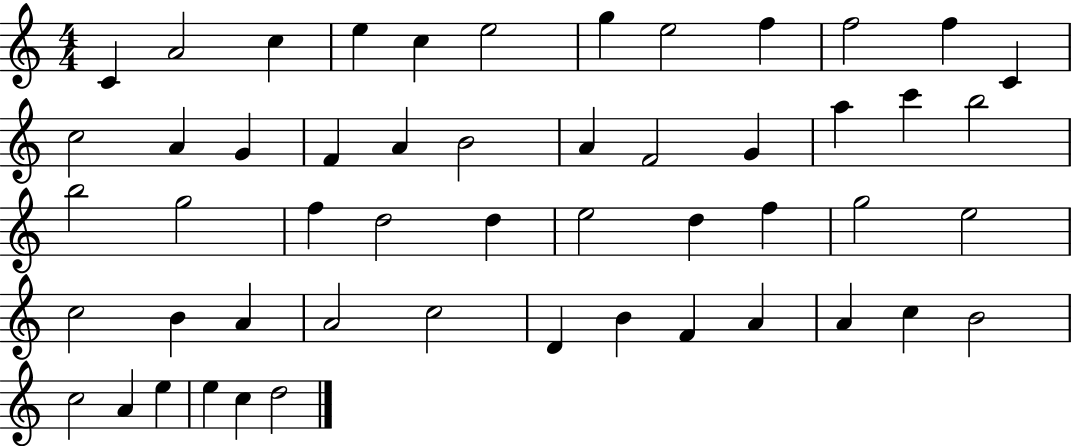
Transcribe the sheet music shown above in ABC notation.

X:1
T:
M:4/4
L:1/8
K:C
C2 A4 c2 | e2 c2 e4 | g2 e4 f2 | f4 f2 C2 |
c4 A2 G2 | F2 A2 B4 | A2 F4 G2 | a2 c'2 b4 |
b4 g4 | f2 d4 d2 | e4 d2 f2 | g4 e4 |
c4 B2 A2 | A4 c4 | D2 B2 F2 A2 | A2 c2 B4 |
c4 A2 e2 | e2 c2 d4 |]